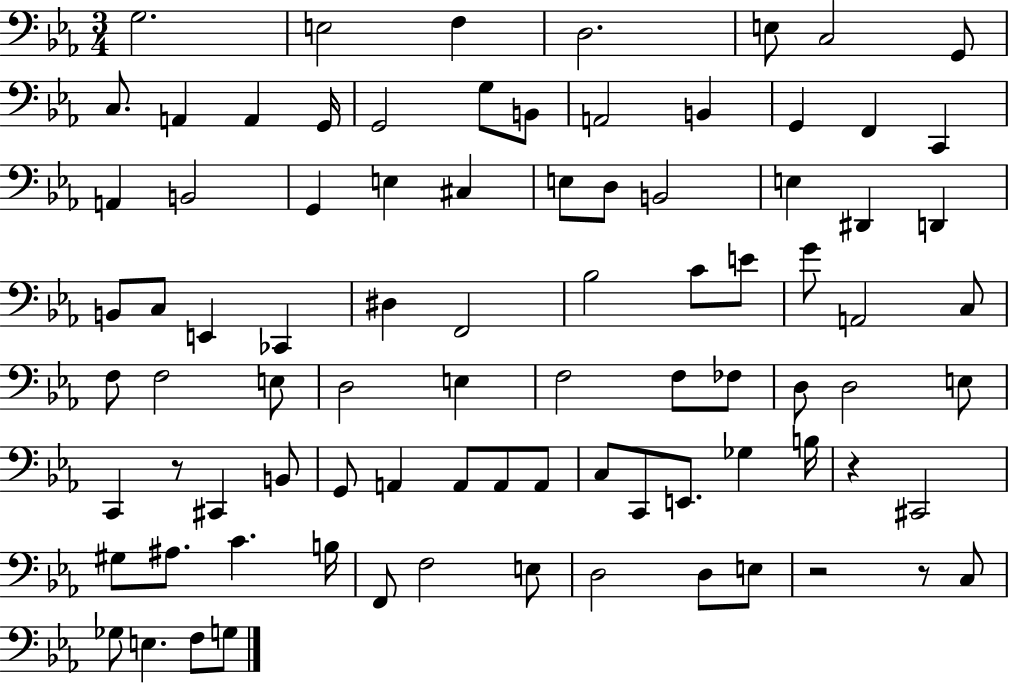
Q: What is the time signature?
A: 3/4